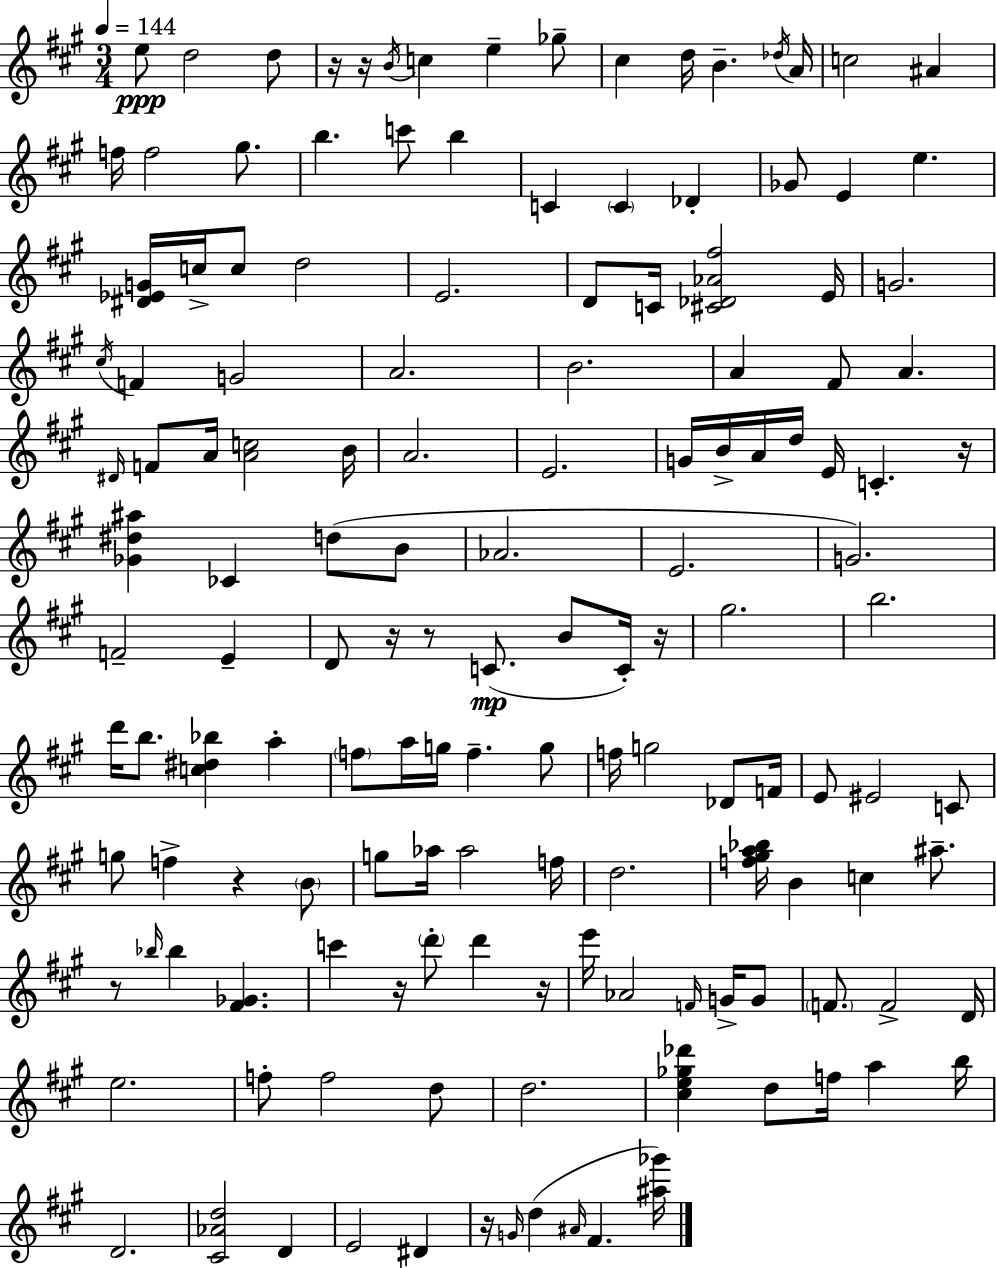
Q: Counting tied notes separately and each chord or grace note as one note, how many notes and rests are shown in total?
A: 145